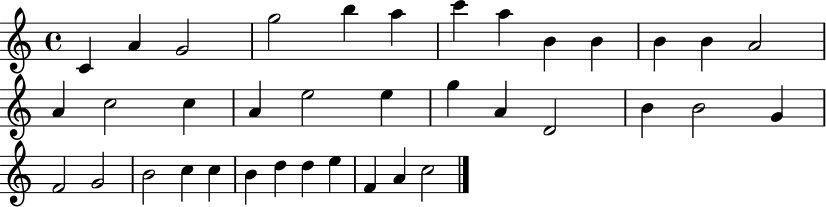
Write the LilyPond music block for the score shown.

{
  \clef treble
  \time 4/4
  \defaultTimeSignature
  \key c \major
  c'4 a'4 g'2 | g''2 b''4 a''4 | c'''4 a''4 b'4 b'4 | b'4 b'4 a'2 | \break a'4 c''2 c''4 | a'4 e''2 e''4 | g''4 a'4 d'2 | b'4 b'2 g'4 | \break f'2 g'2 | b'2 c''4 c''4 | b'4 d''4 d''4 e''4 | f'4 a'4 c''2 | \break \bar "|."
}